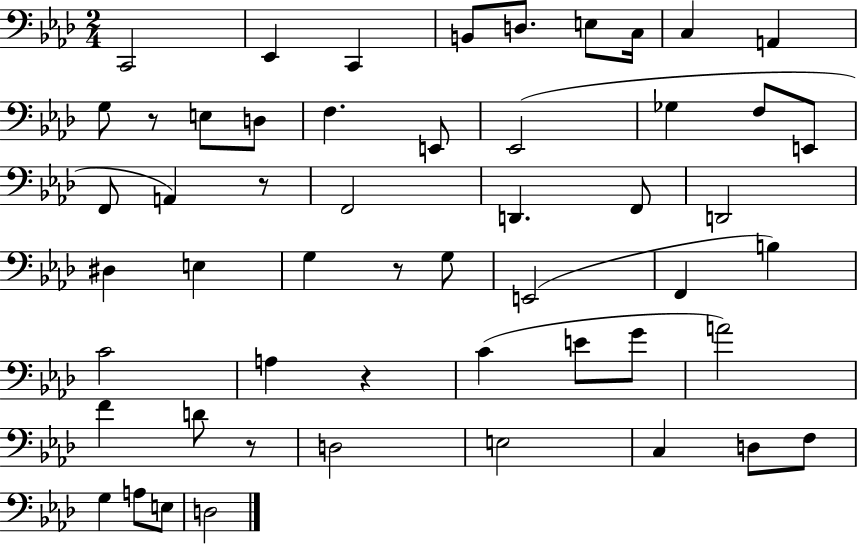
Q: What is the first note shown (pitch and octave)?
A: C2